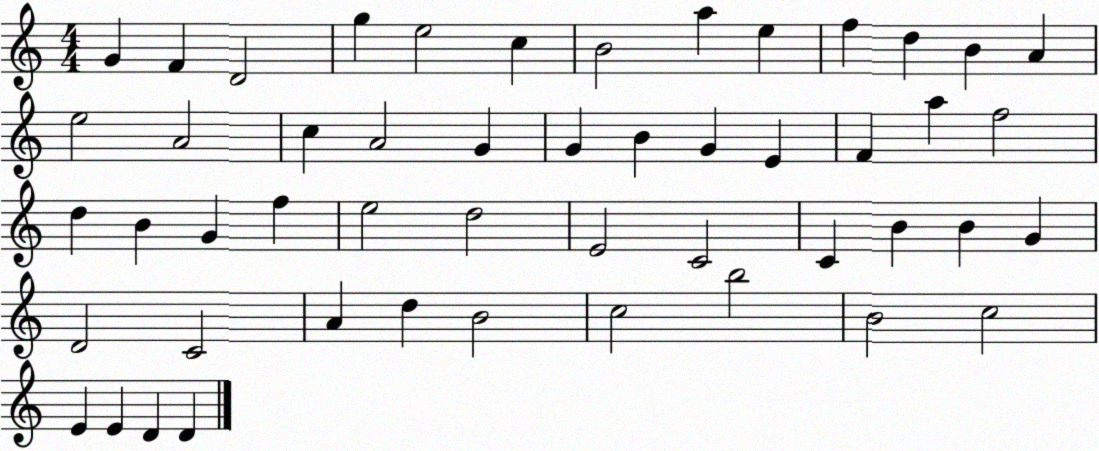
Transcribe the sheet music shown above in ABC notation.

X:1
T:
M:4/4
L:1/8
K:C
G2 F2 D4 | g2 e4 c2 | B4 a2 e2 | f2 d2 B2 A2 |
e4 A4 | c2 A4 G2 | G2 B2 G2 E2 | F2 a2 f4 |
d2 B2 G2 f2 | e4 d4 | E4 C4 | C2 B2 B2 G2 |
D4 C4 | A2 d2 B4 | c4 b4 | B4 c4 |
E2 E2 D2 D2 |]